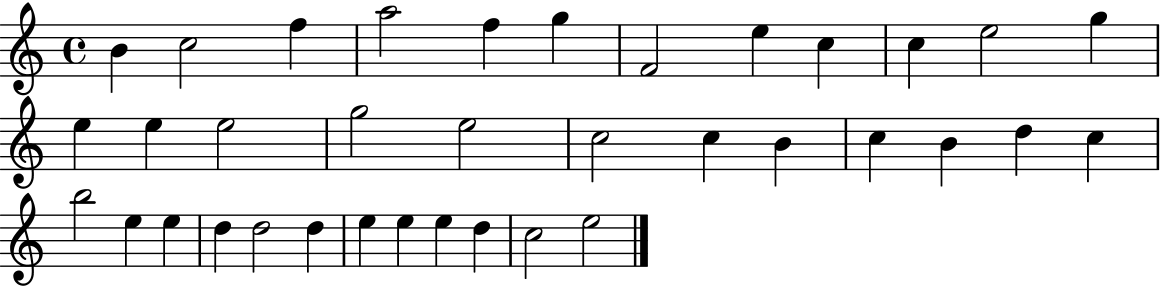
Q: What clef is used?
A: treble